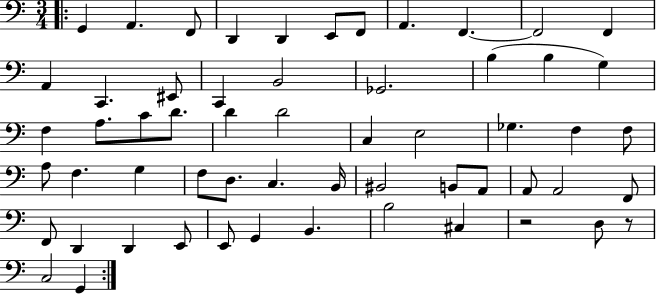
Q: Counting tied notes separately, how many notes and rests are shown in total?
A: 58